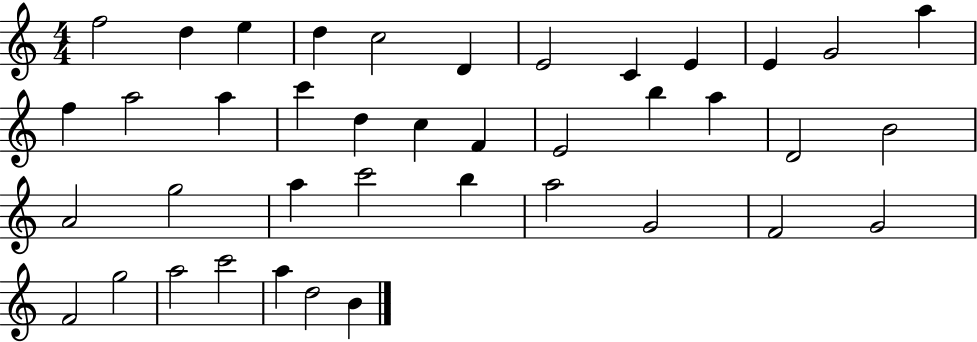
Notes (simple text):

F5/h D5/q E5/q D5/q C5/h D4/q E4/h C4/q E4/q E4/q G4/h A5/q F5/q A5/h A5/q C6/q D5/q C5/q F4/q E4/h B5/q A5/q D4/h B4/h A4/h G5/h A5/q C6/h B5/q A5/h G4/h F4/h G4/h F4/h G5/h A5/h C6/h A5/q D5/h B4/q